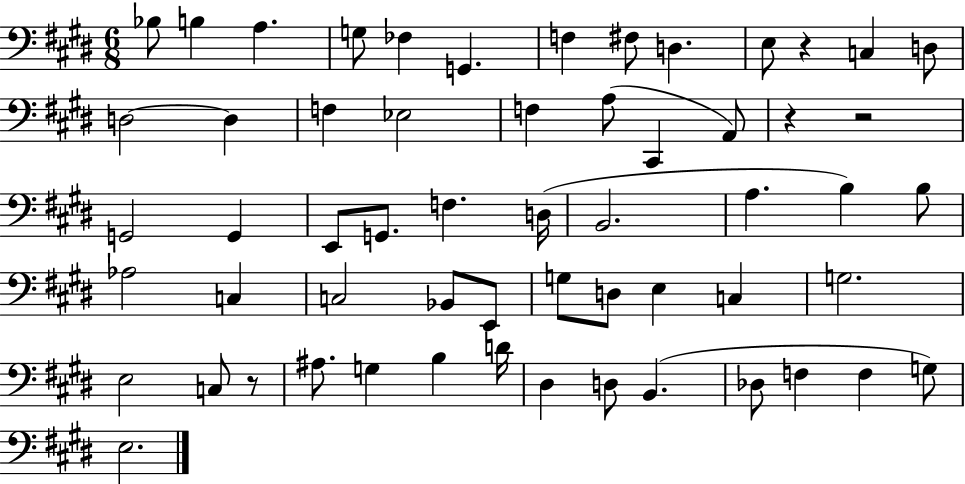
Bb3/e B3/q A3/q. G3/e Fb3/q G2/q. F3/q F#3/e D3/q. E3/e R/q C3/q D3/e D3/h D3/q F3/q Eb3/h F3/q A3/e C#2/q A2/e R/q R/h G2/h G2/q E2/e G2/e. F3/q. D3/s B2/h. A3/q. B3/q B3/e Ab3/h C3/q C3/h Bb2/e E2/e G3/e D3/e E3/q C3/q G3/h. E3/h C3/e R/e A#3/e. G3/q B3/q D4/s D#3/q D3/e B2/q. Db3/e F3/q F3/q G3/e E3/h.